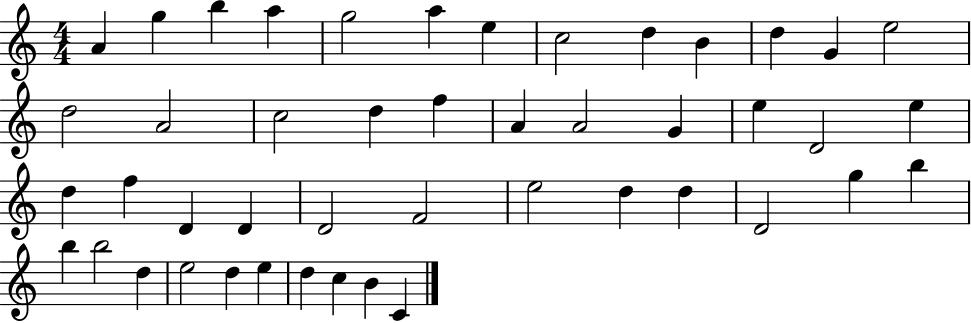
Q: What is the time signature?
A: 4/4